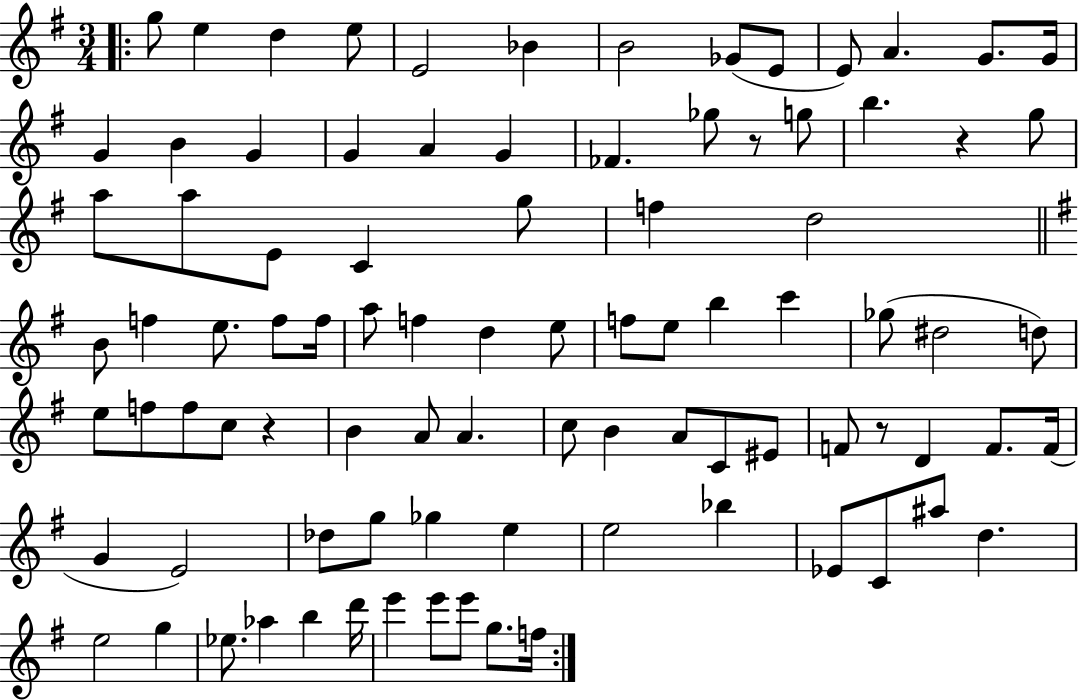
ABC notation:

X:1
T:
M:3/4
L:1/8
K:G
|: g e2 d2 e | E4 _B2 | B4 (_G E | E) A3 G3/2 G/2 |
G2 B2 G2 | G2 A2 G2 | _F3 _g z =g | b3 z2 g |
a a E C2 g | =f2 d4 ||
K:Em
B =f2 e3/2 =f =f/2 | a =f2 d2 e | =f e b2 c'2 | (_g ^d4 =d) |
e =f =f c z2 | B2 A A3 | c B2 A C ^E | =F z D2 =F3/2 (=F/2 |
G2 E4) | _d g _g2 e2 | e4 _b2 | _E C ^a d3 |
e4 g2 | _e3/2 _a2 b2 d'/2 | e'2 e' e' g3/2 =f/2 :|